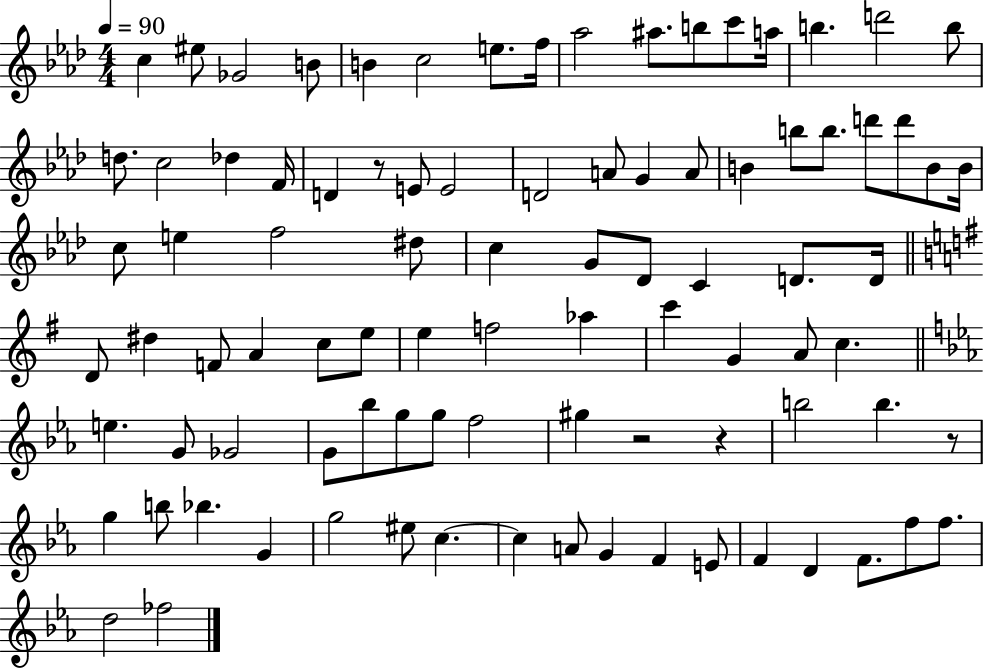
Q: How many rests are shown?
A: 4